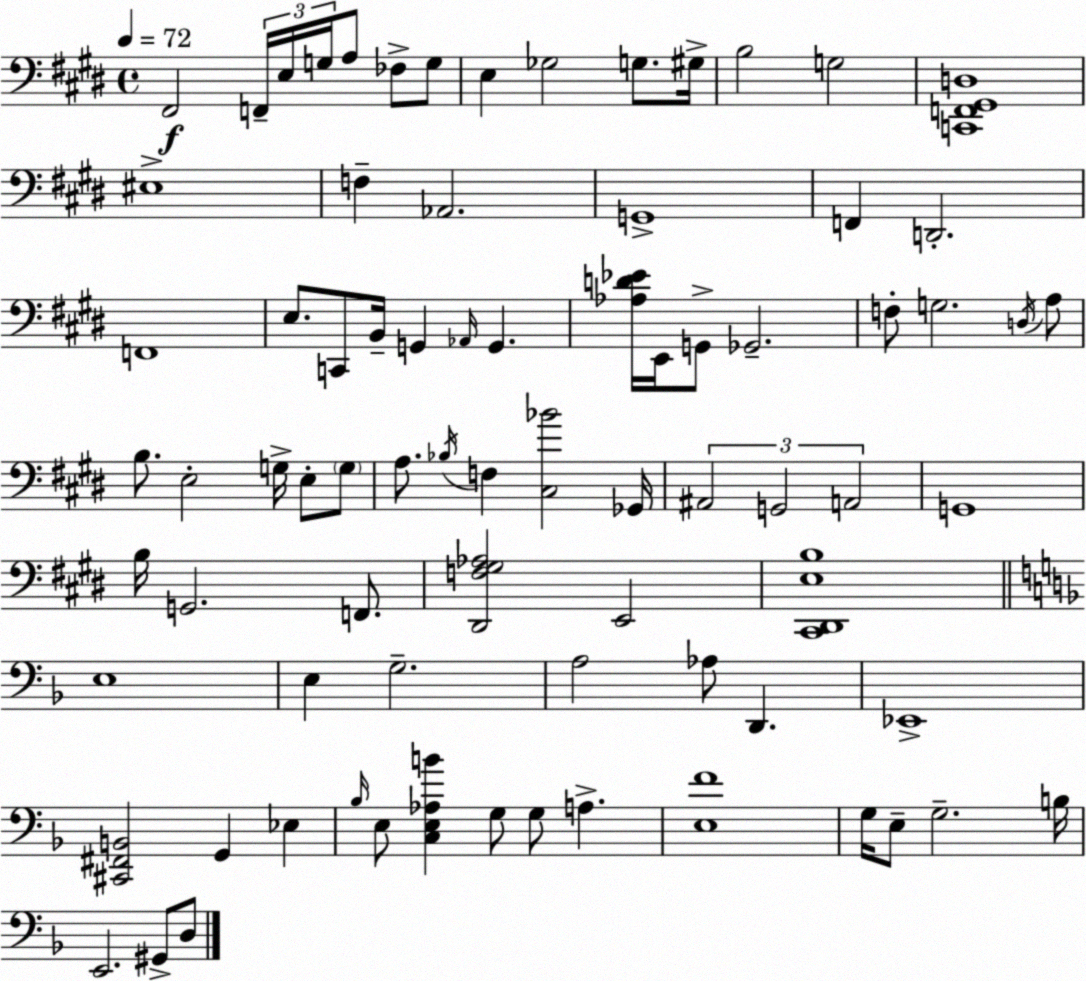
X:1
T:
M:C
L:1/8
Q:1/4=72
K:E clef=bass
!f!F,,4 (3!tenuto!=F,,/2 E,/2 =G,/2 A, !accent!_F, =G, | E,2 _G,4 =G,3/2 !accent!^G,/2 | B,4 =G,4 | [=C,,=F,,G,,=D,]8 |
!accent!^E,8 | !tenuto!=F,2 _A,,6 | !accent!=G,,8 | =F,,2 .=D,,6 |
=F,,8 | E,3/2 =C,, !tenuto!B,,/2 =G,,2 {_A,,/2} =G,,3 | [_A,=D_E]/2 =E,,/2 !accent!=G,, !tenuto!_G,,6 | .=F, =G,6 {/=D,/2} A, |
B,3/2 .E,4 !accent!=G,/2 .E, =G, | A,3/2 {/_B,/2} =F,2 [C,_B]4 _G,,/2 | (3^A,,4 =G,,4 =A,,4 | =G,,8 |
B,/2 =G,,6 =F,,3/2 | [D,,=F,G,_A,]4 E,,4 | [C,,D,,E,B,]8 ||
K:F clef=bass
E,8 | E,2 !tenuto!G,6 | A,4 _A, D,,3 | !accent!_E,,8 |
[^C,,^F,,=B,,]4 G,,2 _E,2 | {B,/2} E, [C,E,_A,=B]2 G, G, !accent!=A,3 | [E,F]8 | G,/2 !tenuto!E, !tenuto!G,6 =B,/2 |
E,,6 !accent!^G,, D, |]